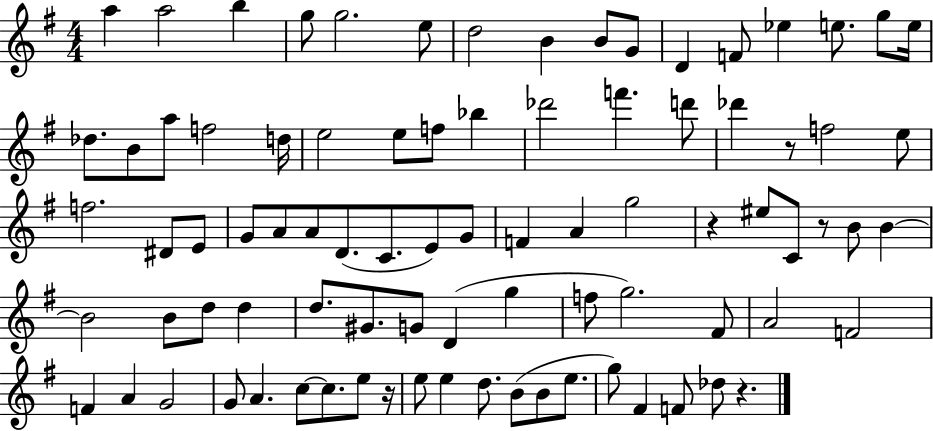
X:1
T:
M:4/4
L:1/8
K:G
a2 a4 b2 | g g6 e | d4 B2 B G | D2 =F _e2 =e3/2 g =e/2 |
_d3/2 B a =f4 =d/2 | e4 e =f _b2 | _d'4 =f'3 =d' | _d'2 z =f4 e |
=f6 ^D E | G A A (D3/2 C3/2 E) G | =F2 A2 g4 | z2 ^e C z B B2- |
B4 B d d2 | d3/2 ^G3/2 =G (D2 =g2 | =f g6) ^F | A4 =F4 |
=F2 A2 G4 | G A3 c- c3/2 e z/2 | e e2 d3/2 (B B e3/2 | g) F2 =F _d z3 |]